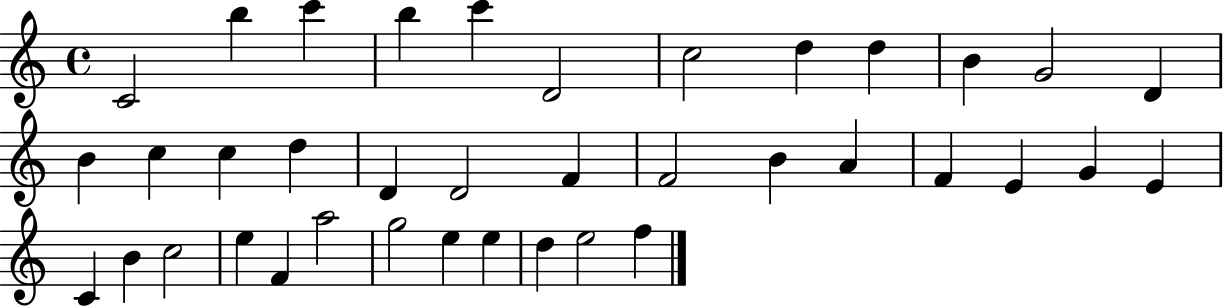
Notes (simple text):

C4/h B5/q C6/q B5/q C6/q D4/h C5/h D5/q D5/q B4/q G4/h D4/q B4/q C5/q C5/q D5/q D4/q D4/h F4/q F4/h B4/q A4/q F4/q E4/q G4/q E4/q C4/q B4/q C5/h E5/q F4/q A5/h G5/h E5/q E5/q D5/q E5/h F5/q